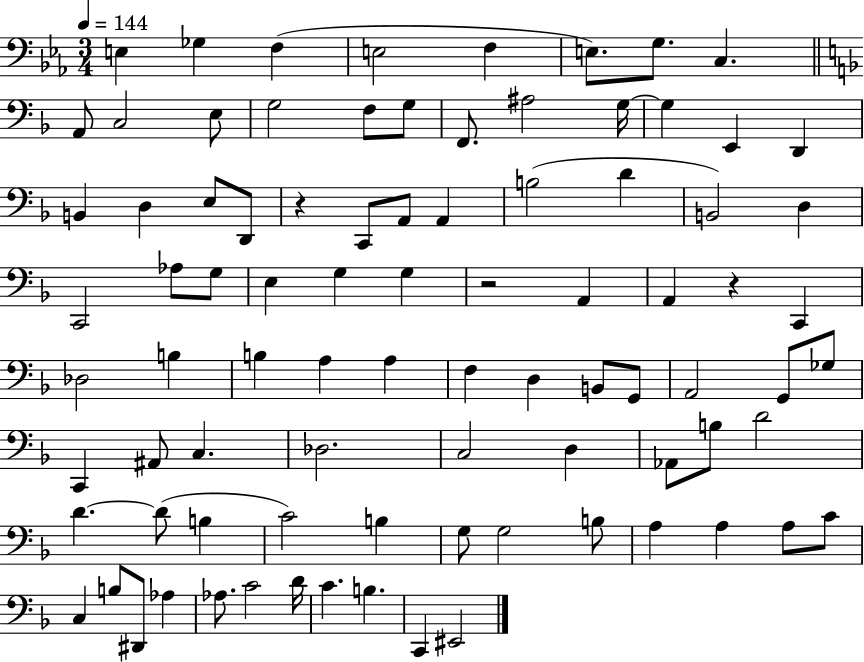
{
  \clef bass
  \numericTimeSignature
  \time 3/4
  \key ees \major
  \tempo 4 = 144
  e4 ges4 f4( | e2 f4 | e8.) g8. c4. | \bar "||" \break \key d \minor a,8 c2 e8 | g2 f8 g8 | f,8. ais2 g16~ | g4 e,4 d,4 | \break b,4 d4 e8 d,8 | r4 c,8 a,8 a,4 | b2( d'4 | b,2) d4 | \break c,2 aes8 g8 | e4 g4 g4 | r2 a,4 | a,4 r4 c,4 | \break des2 b4 | b4 a4 a4 | f4 d4 b,8 g,8 | a,2 g,8 ges8 | \break c,4 ais,8 c4. | des2. | c2 d4 | aes,8 b8 d'2 | \break d'4.~ d'8( b4 | c'2) b4 | g8 g2 b8 | a4 a4 a8 c'8 | \break c4 b8 dis,8 aes4 | aes8. c'2 d'16 | c'4. b4. | c,4 eis,2 | \break \bar "|."
}